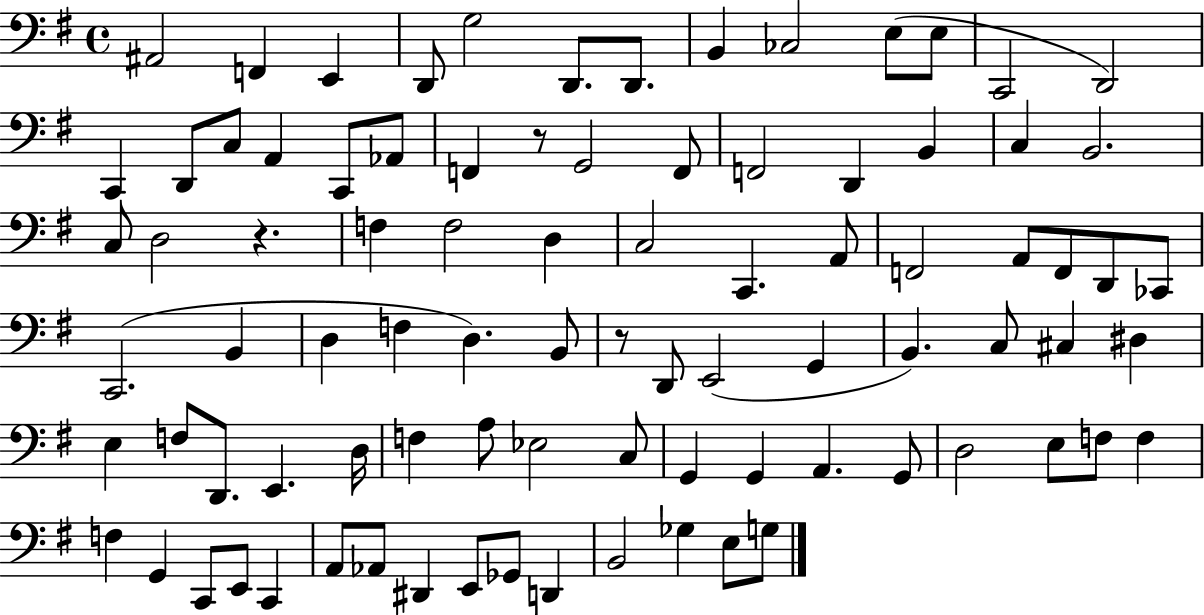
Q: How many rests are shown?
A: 3